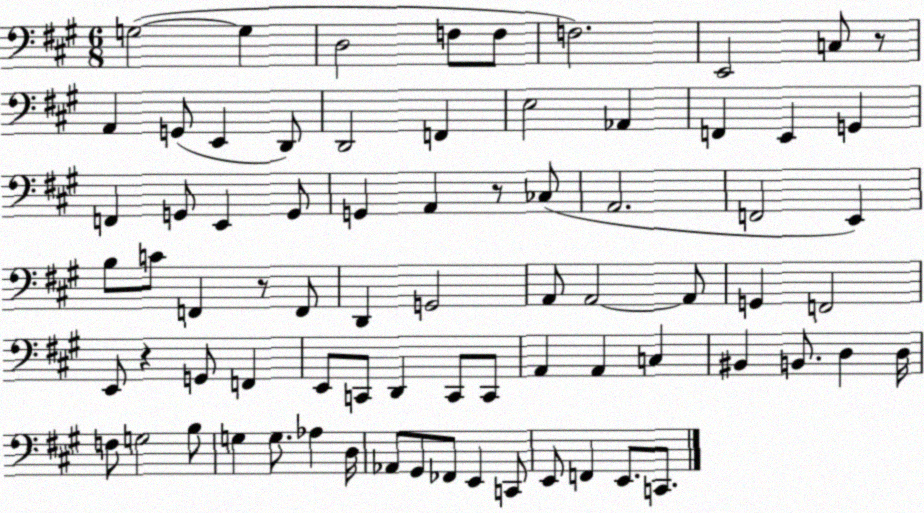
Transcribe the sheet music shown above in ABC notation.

X:1
T:
M:6/8
L:1/8
K:A clef=bass
(=G,4- =G,2 | D,4 =F, =F, | =F,6) | E,,4 =C, z |
A,,2 (=G,, E,,2 D,,) | D,,4 =F,,2 | E,4 _A,,2 | =F,,2 E,,2 =G,,2 |
=F,,2 =G,, E,,2 =G,, | =G,,2 A,,2 z (_C, | A,,6 | =F,,4 E,,2) |
B, =C =F,,2 z =F,, | D,,2 =G,,4 | A,, A,,4- A,, | =G,,2 =F,,4 |
E,, z2 =G,, =F,,2 | E,, =C,, D,,2 =C,, =C,, | A,,2 A,,2 =C,2 | ^B,,2 =B,,3/2 D,2 D,/2 |
=F, =G,4 B, | =G,2 =G,3/2 _A,2 D,/2 | _A,, G,, _F,, E,,2 =C,, | E,, =F,,2 E,,3/2 =C,,3/2 |]